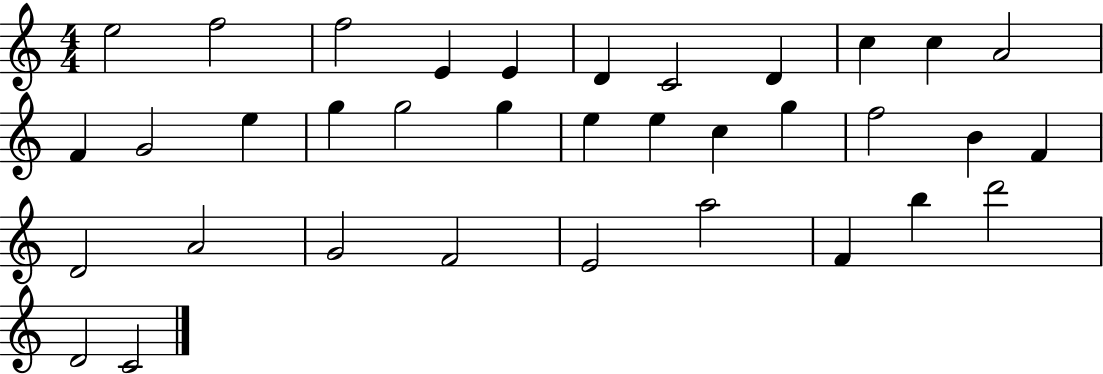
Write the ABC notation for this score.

X:1
T:
M:4/4
L:1/8
K:C
e4 f4 | f4 E2 E2 | D2 C4 D2 | c2 c2 A4 |
F2 G4 e2 | g2 g4 g2 | e2 e2 c2 g2 | f4 B2 F2 |
D4 A4 | G4 F4 | E4 a4 | F2 b2 d'4 |
D4 C4 |]